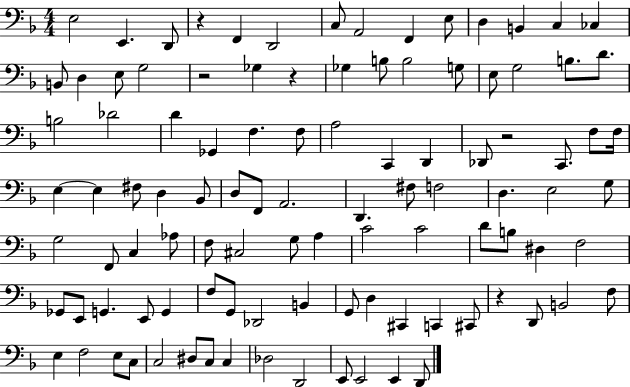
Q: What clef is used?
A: bass